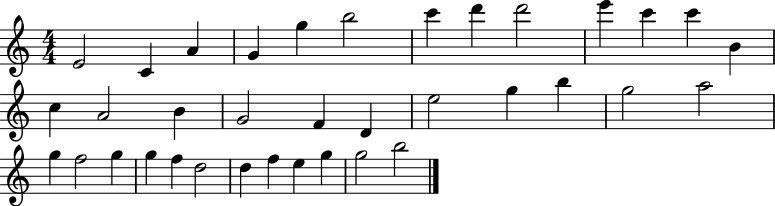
X:1
T:
M:4/4
L:1/8
K:C
E4 C2 A2 | G2 g2 b4 | c'2 d'2 d'4 | e'2 c'2 c'2 B2 |
c2 A4 B2 | G4 F2 D2 | e4 g2 b2 | g4 a4 |
g2 f4 g2 | g2 f2 d4 | d2 f2 e2 g2 | g4 b4 |]